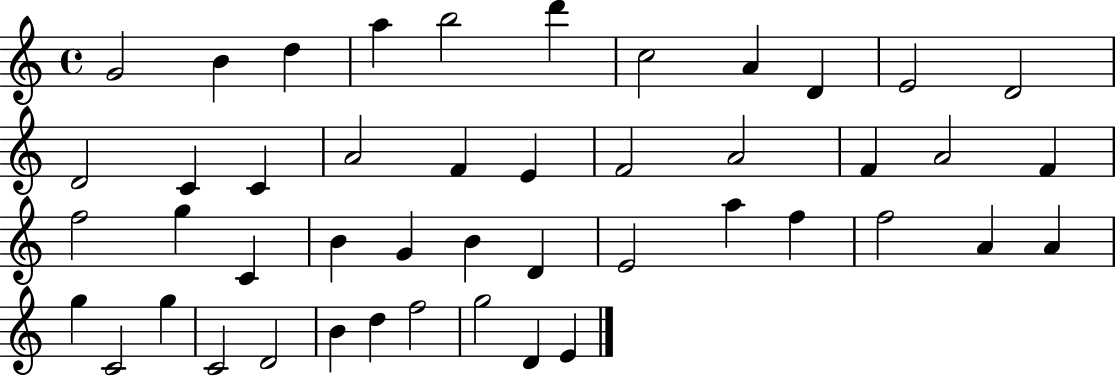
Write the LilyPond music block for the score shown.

{
  \clef treble
  \time 4/4
  \defaultTimeSignature
  \key c \major
  g'2 b'4 d''4 | a''4 b''2 d'''4 | c''2 a'4 d'4 | e'2 d'2 | \break d'2 c'4 c'4 | a'2 f'4 e'4 | f'2 a'2 | f'4 a'2 f'4 | \break f''2 g''4 c'4 | b'4 g'4 b'4 d'4 | e'2 a''4 f''4 | f''2 a'4 a'4 | \break g''4 c'2 g''4 | c'2 d'2 | b'4 d''4 f''2 | g''2 d'4 e'4 | \break \bar "|."
}